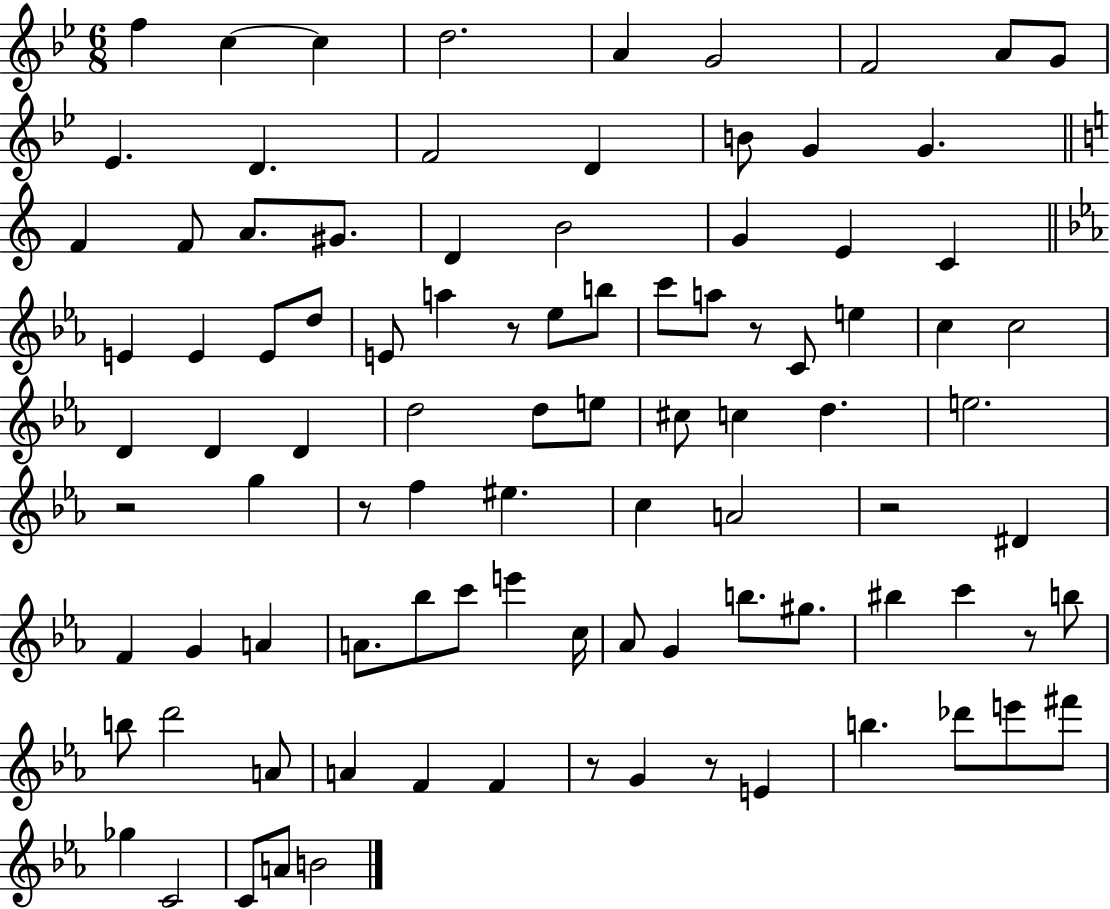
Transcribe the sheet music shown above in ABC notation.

X:1
T:
M:6/8
L:1/8
K:Bb
f2 c2- c2 | d6 | A2 G4 | F4 A G |
E3 D3 | F4 D2 | =B G2 G3 ||
K:Am
F2 F A3/2 ^G3/2 | D2 B4 | G2 E2 C2 ||
K:Eb
=E2 =E2 =E d | =E =a2 z _e =b | c' =a z C =e2 | c2 c4 |
D2 D2 D2 | d4 d =e | ^c =c2 d3 | =e6 |
z4 g2 | z f2 ^e3 | c2 =A4 | z4 ^D2 |
F2 G2 =A2 | =A3/2 b c' =e'2 c/2 | A G2 =b3/2 ^g3/2 | ^b2 c'2 z =b |
=b d'4 =A | =A2 F2 F2 | z G2 z =E2 | =b3 _d' =e' ^f' |
_g2 C4 | C =A =B4 |]